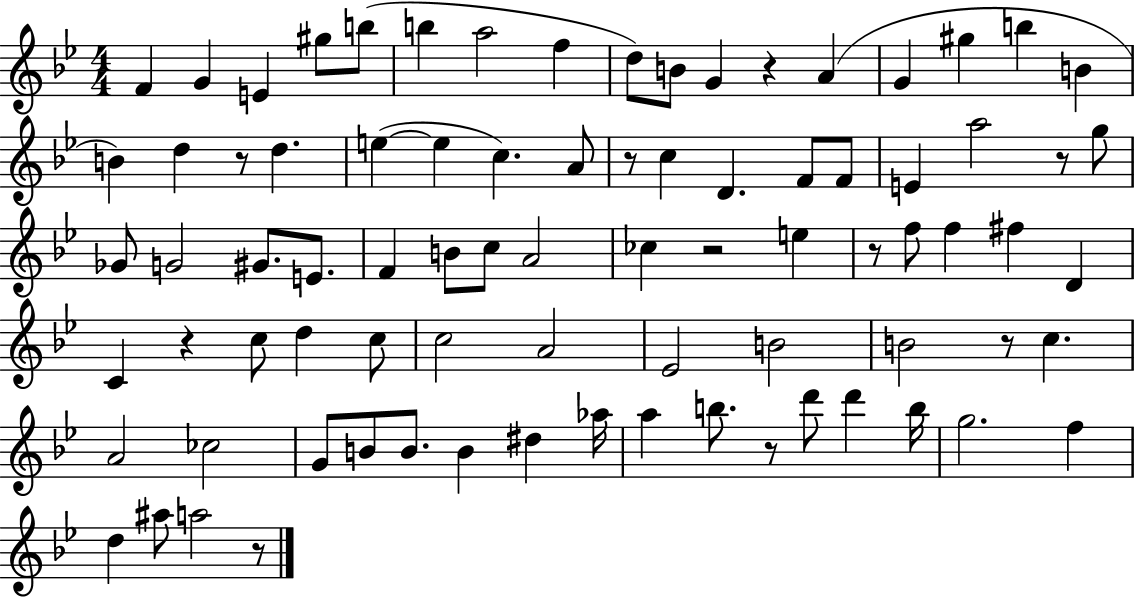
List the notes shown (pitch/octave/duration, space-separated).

F4/q G4/q E4/q G#5/e B5/e B5/q A5/h F5/q D5/e B4/e G4/q R/q A4/q G4/q G#5/q B5/q B4/q B4/q D5/q R/e D5/q. E5/q E5/q C5/q. A4/e R/e C5/q D4/q. F4/e F4/e E4/q A5/h R/e G5/e Gb4/e G4/h G#4/e. E4/e. F4/q B4/e C5/e A4/h Cb5/q R/h E5/q R/e F5/e F5/q F#5/q D4/q C4/q R/q C5/e D5/q C5/e C5/h A4/h Eb4/h B4/h B4/h R/e C5/q. A4/h Cb5/h G4/e B4/e B4/e. B4/q D#5/q Ab5/s A5/q B5/e. R/e D6/e D6/q B5/s G5/h. F5/q D5/q A#5/e A5/h R/e